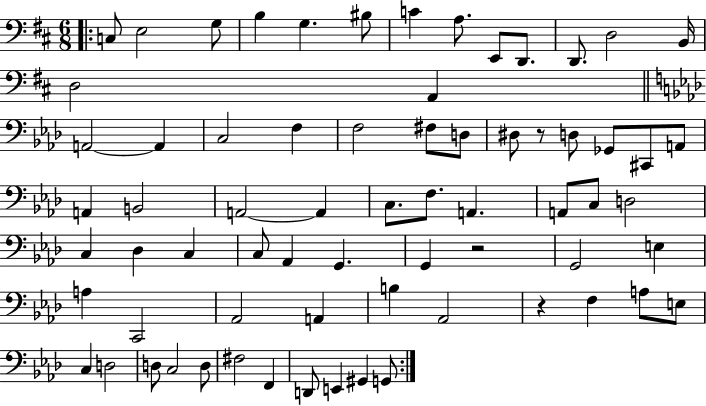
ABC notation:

X:1
T:
M:6/8
L:1/8
K:D clef=bass
|: =C, E,4 G, | B,2 G,3 ^B, | =C2 A,3/2 E,, D,,3/2 | D,,3/2 D,4 B,,/2 |
D,4 A,,2 ||
K:Ab clef=bass
=A,,4- =A,,2 | C,4 F,2 | F,4 ^F, =D, | ^D, z =D, _G,, ^C,, =A,, |
=A,,2 =B,,4 | =A,,4- =A,,2 | C,3/2 F,3/2 =A,,3 | =A,, C, =D,4 |
C,2 D,2 C,2 | C, A,,2 G,,3 | G,,2 z4 | G,,4 =E,2 |
=A,2 C,,4 | A,,4 =A,,2 | =B,2 A,,4 | z2 F,2 =A, =E, |
C,2 =D,4 | =D, C,4 =D, | ^F,4 =F,,2 | =D,, =E,,2 ^G,,2 =G,, :|